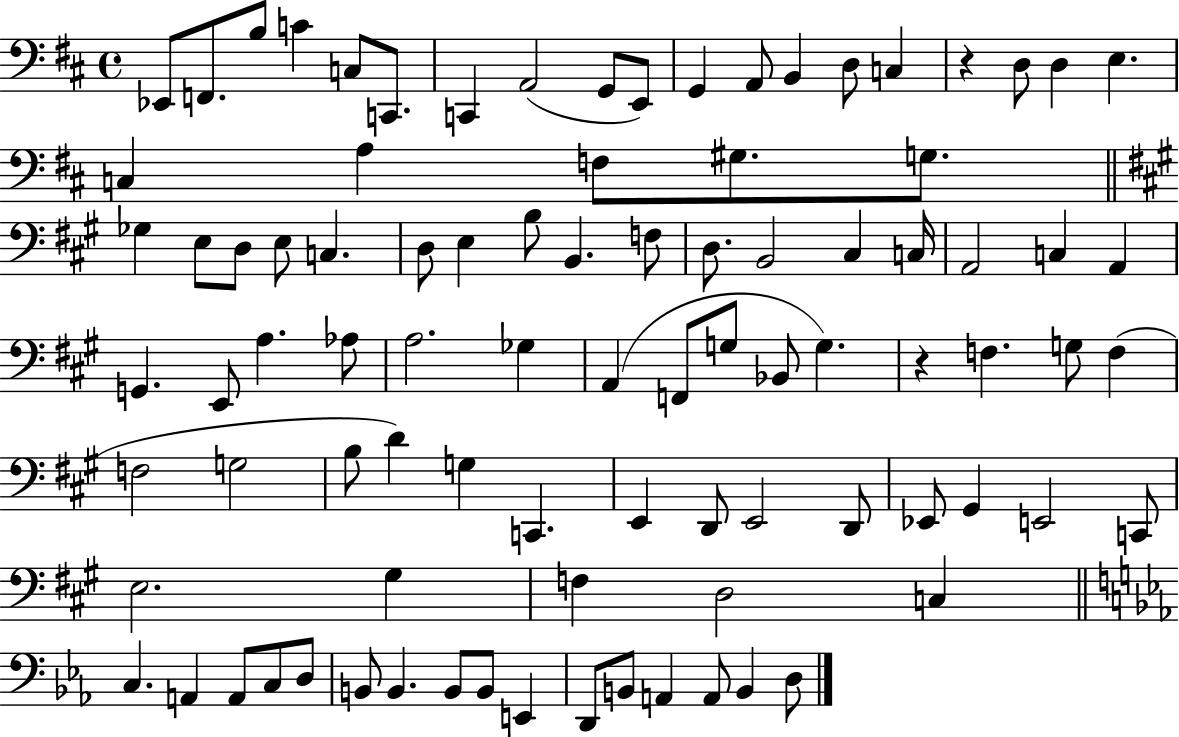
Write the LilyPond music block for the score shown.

{
  \clef bass
  \time 4/4
  \defaultTimeSignature
  \key d \major
  ees,8 f,8. b8 c'4 c8 c,8. | c,4 a,2( g,8 e,8) | g,4 a,8 b,4 d8 c4 | r4 d8 d4 e4. | \break c4 a4 f8 gis8. g8. | \bar "||" \break \key a \major ges4 e8 d8 e8 c4. | d8 e4 b8 b,4. f8 | d8. b,2 cis4 c16 | a,2 c4 a,4 | \break g,4. e,8 a4. aes8 | a2. ges4 | a,4( f,8 g8 bes,8 g4.) | r4 f4. g8 f4( | \break f2 g2 | b8 d'4) g4 c,4. | e,4 d,8 e,2 d,8 | ees,8 gis,4 e,2 c,8 | \break e2. gis4 | f4 d2 c4 | \bar "||" \break \key ees \major c4. a,4 a,8 c8 d8 | b,8 b,4. b,8 b,8 e,4 | d,8 b,8 a,4 a,8 b,4 d8 | \bar "|."
}